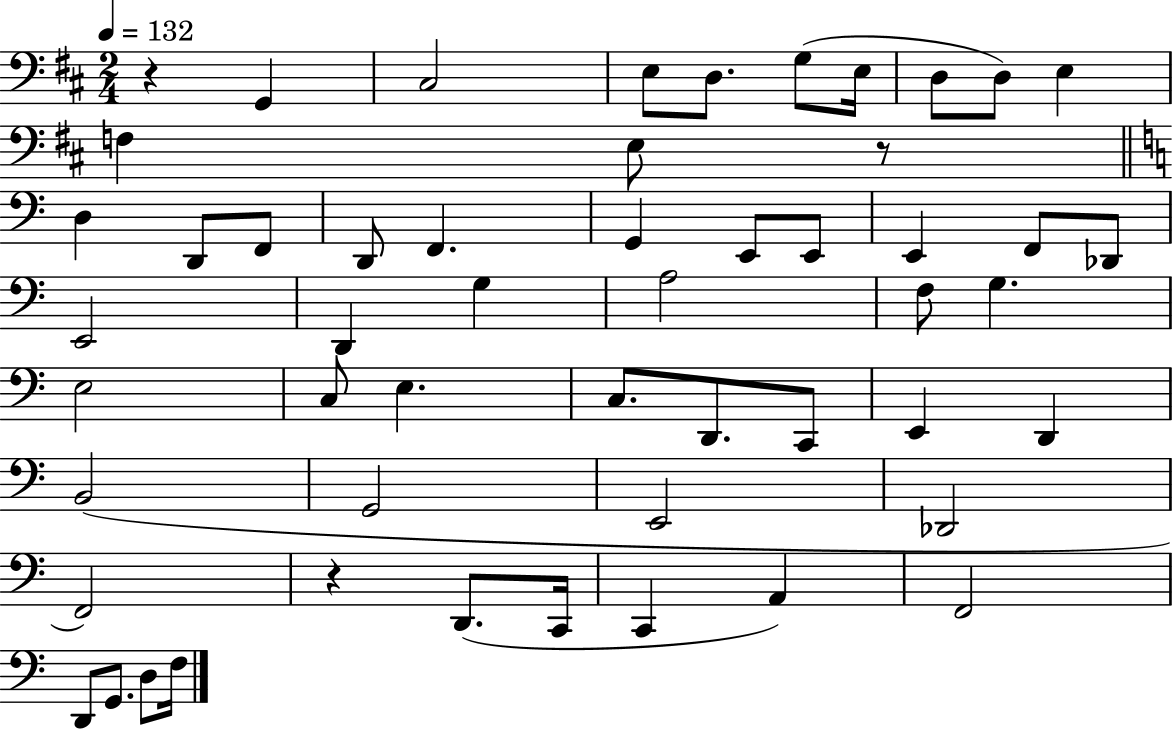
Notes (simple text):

R/q G2/q C#3/h E3/e D3/e. G3/e E3/s D3/e D3/e E3/q F3/q E3/e R/e D3/q D2/e F2/e D2/e F2/q. G2/q E2/e E2/e E2/q F2/e Db2/e E2/h D2/q G3/q A3/h F3/e G3/q. E3/h C3/e E3/q. C3/e. D2/e. C2/e E2/q D2/q B2/h G2/h E2/h Db2/h F2/h R/q D2/e. C2/s C2/q A2/q F2/h D2/e G2/e. D3/e F3/s